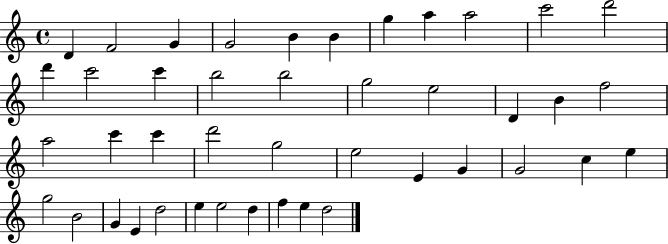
X:1
T:
M:C
L:1/8
K:C
D2 F4 G2 | G4 B2 B2 | g2 a2 a4 | c'4 d'4 |
d'2 c'4 c'2 | b4 b4 | g4 e4 | D2 B2 f4 |
a4 c'2 c'2 | d'4 g4 | e4 E2 G2 | G4 c2 e2 |
g4 B4 | G2 E2 d4 | e2 e4 d2 | f2 e2 d4 |]